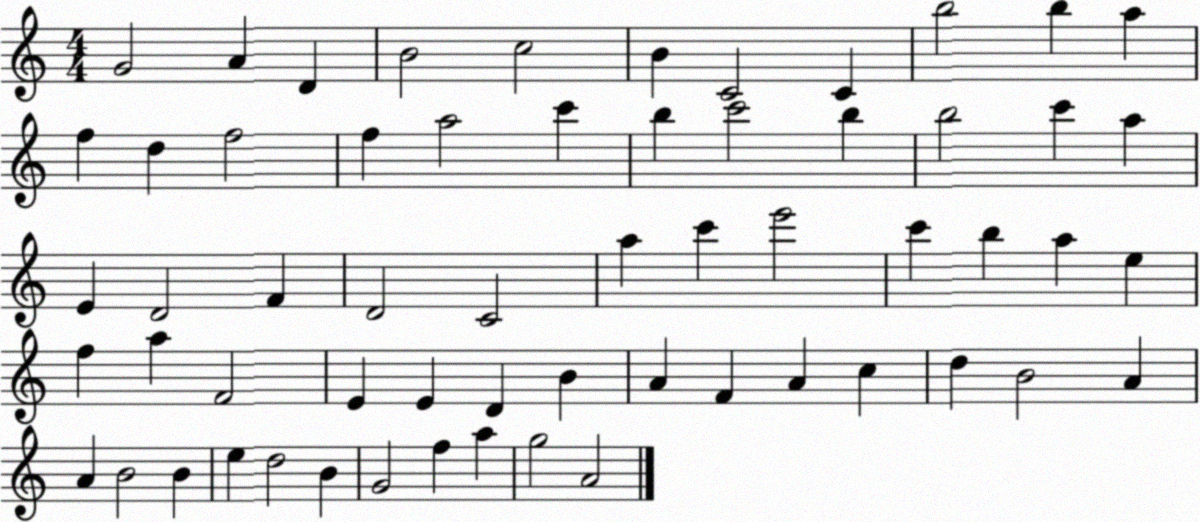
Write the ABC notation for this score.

X:1
T:
M:4/4
L:1/8
K:C
G4 A2 D2 | B4 c4 | B2 C4 C2 | b4 b2 a2 |
f2 d2 f4 | f2 a4 c'2 | b2 c'4 b2 | b4 c'2 a2 |
E2 D4 F2 | D4 C4 | a2 c'2 e'4 | c'2 b2 a2 e2 |
f2 a2 F4 | E2 E2 D2 B2 | A2 F2 A2 c2 | d2 B4 A2 |
A2 B4 B2 | e2 d4 B2 | G4 f2 a2 | g4 A4 |]